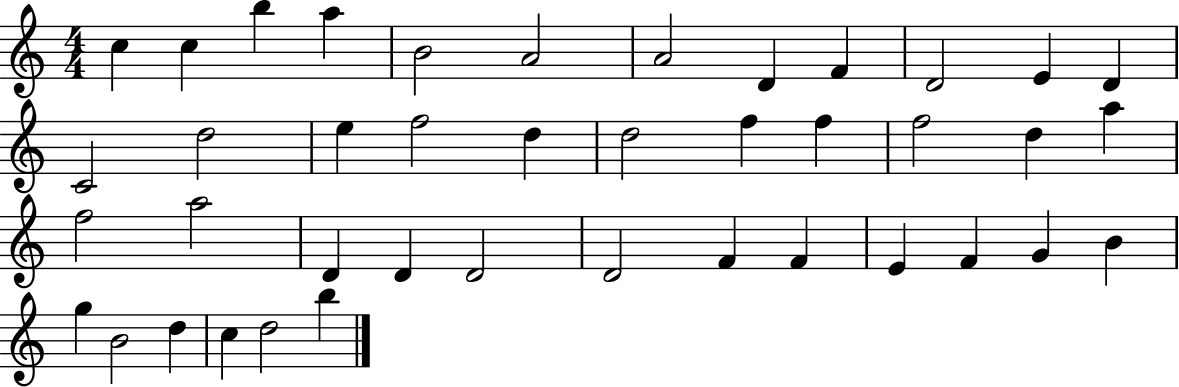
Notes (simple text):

C5/q C5/q B5/q A5/q B4/h A4/h A4/h D4/q F4/q D4/h E4/q D4/q C4/h D5/h E5/q F5/h D5/q D5/h F5/q F5/q F5/h D5/q A5/q F5/h A5/h D4/q D4/q D4/h D4/h F4/q F4/q E4/q F4/q G4/q B4/q G5/q B4/h D5/q C5/q D5/h B5/q